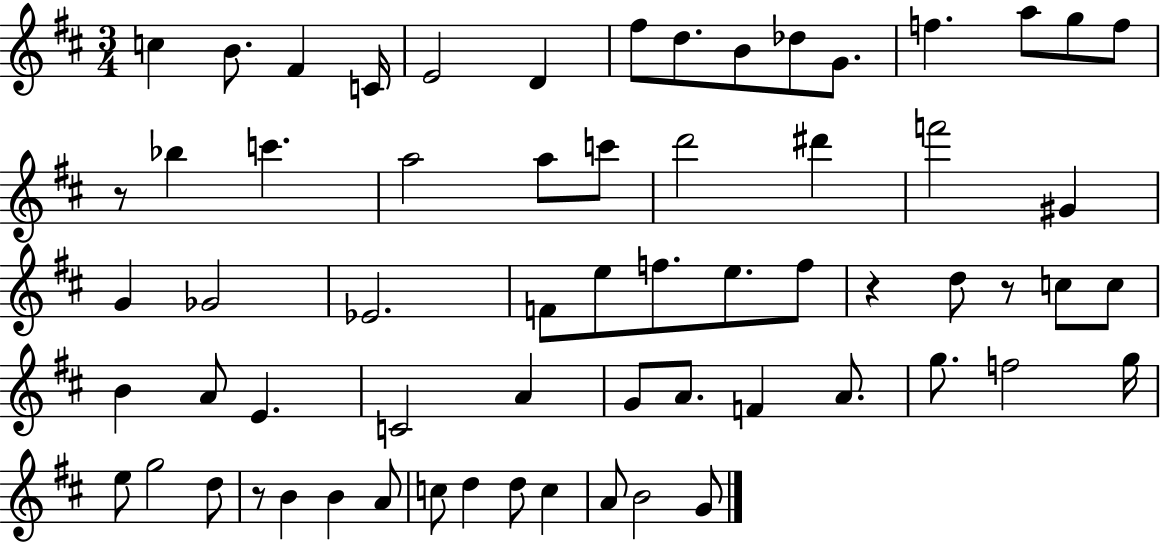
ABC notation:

X:1
T:
M:3/4
L:1/8
K:D
=c2 B3/2 F2 =C/2 | E4 D2 | f d3/2 B _d G3/2 | =f3 a g =f |
z _b2 =c'3 | a4 a =c' | d'4 ^d'2 | =f'4 ^G2 |
G2 _G4 | _E6 | =F e =f3/2 e3/2 =f | z2 d z =c =c |
B2 A E3 | =C4 A2 | G A3/2 =F2 A3/2 | g3/2 =f4 g/2 |
e g4 d | z B2 B2 A | =c d2 d =c2 | A B4 G |]